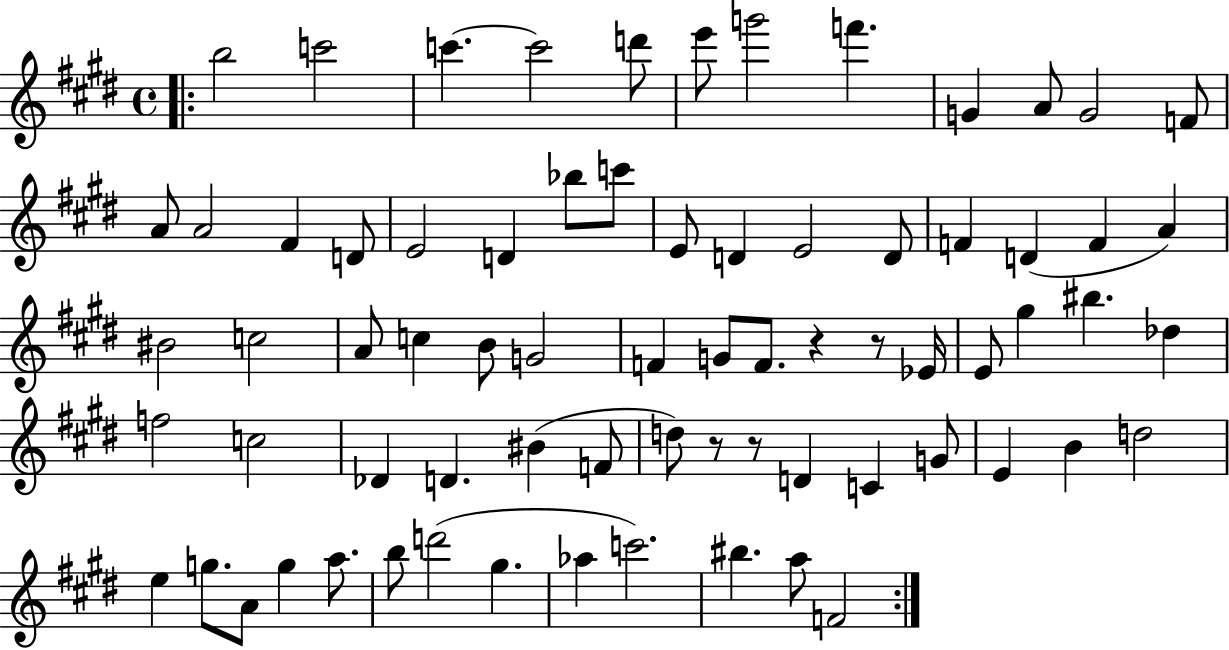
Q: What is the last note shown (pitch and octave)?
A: F4